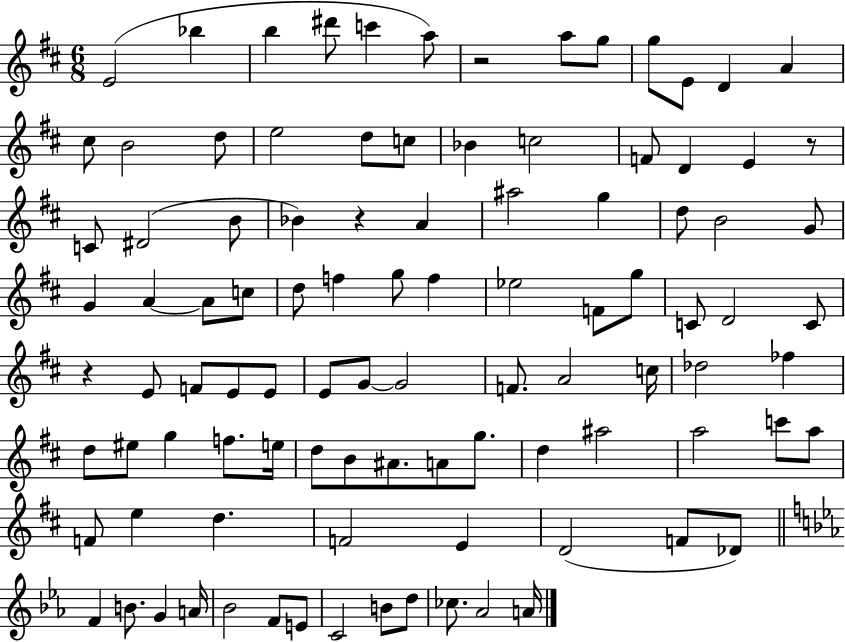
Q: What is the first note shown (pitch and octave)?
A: E4